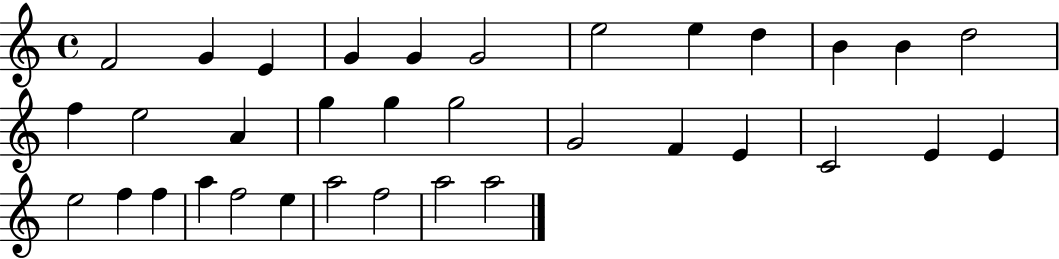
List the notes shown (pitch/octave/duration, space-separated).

F4/h G4/q E4/q G4/q G4/q G4/h E5/h E5/q D5/q B4/q B4/q D5/h F5/q E5/h A4/q G5/q G5/q G5/h G4/h F4/q E4/q C4/h E4/q E4/q E5/h F5/q F5/q A5/q F5/h E5/q A5/h F5/h A5/h A5/h